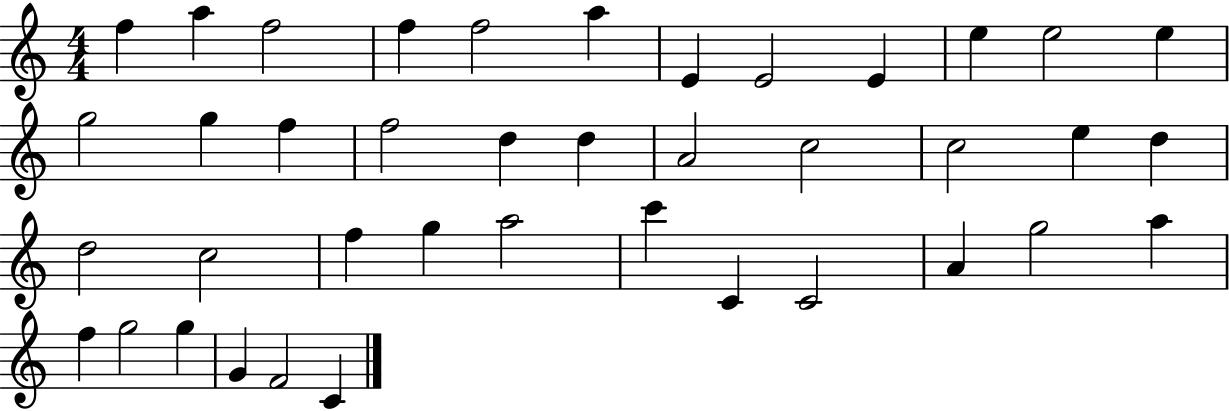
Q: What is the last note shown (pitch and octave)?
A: C4